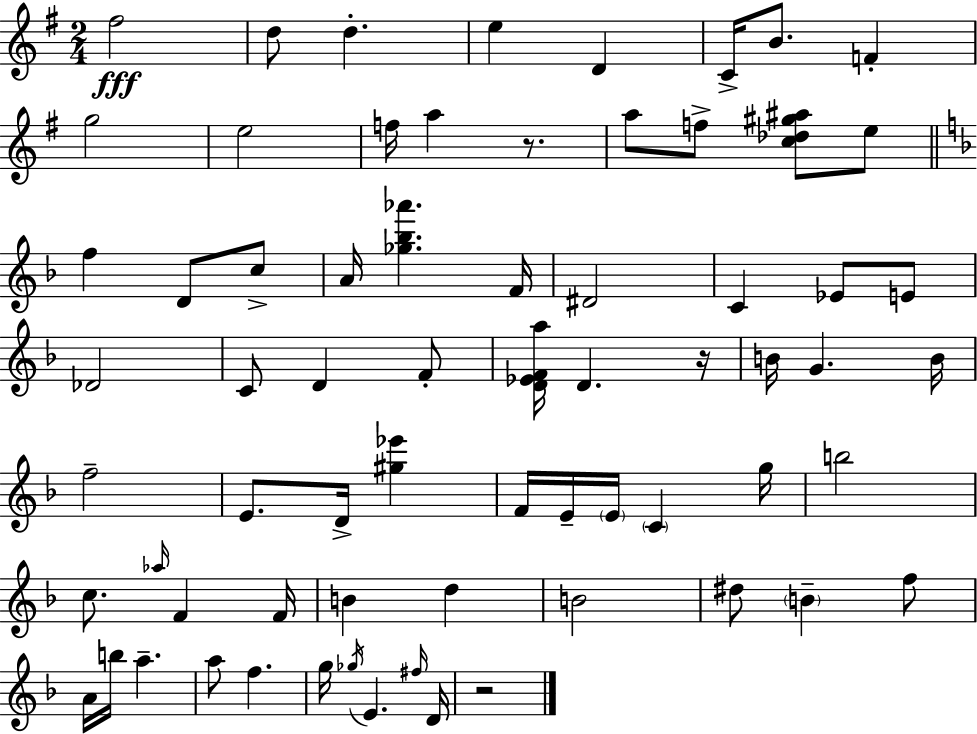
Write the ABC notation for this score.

X:1
T:
M:2/4
L:1/8
K:G
!fff!f4 | d .d3 | e2 D2 | !accent!C/2 B3/2 .=F2 |
g4 | e4 | =f/2 a2 z3/2 | a !accent!=f [c_d^g^a] e ||
K:F
f2 D !accent!c | A/2 [_gb_a']3 F/2 | ^D4 | C2 _E =E |
_D4 | C D2 .F | [D_EFa]/2 D3 z/2 | =B/2 G3 =B/2 |
!tenuto!f4 | E3/2 !accent!D/2 [^g_e']2 | F/2 !tenuto!E/2 E/2 C2 g/2 | =b4 |
c3/2 {_a/2} F2 F/2 | =B2 d2 | =B4 | ^d !tenuto!=B2 f |
A/2 =b/2 !tenuto!a3 | a f3 | g/2 {/_g/2} E3 {^f/2} D/2 | z4 |]